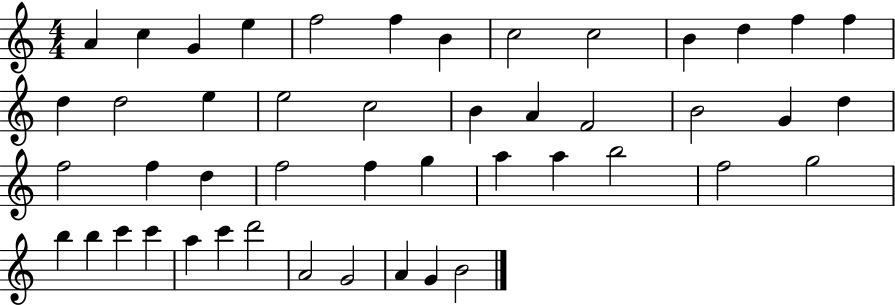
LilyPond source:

{
  \clef treble
  \numericTimeSignature
  \time 4/4
  \key c \major
  a'4 c''4 g'4 e''4 | f''2 f''4 b'4 | c''2 c''2 | b'4 d''4 f''4 f''4 | \break d''4 d''2 e''4 | e''2 c''2 | b'4 a'4 f'2 | b'2 g'4 d''4 | \break f''2 f''4 d''4 | f''2 f''4 g''4 | a''4 a''4 b''2 | f''2 g''2 | \break b''4 b''4 c'''4 c'''4 | a''4 c'''4 d'''2 | a'2 g'2 | a'4 g'4 b'2 | \break \bar "|."
}